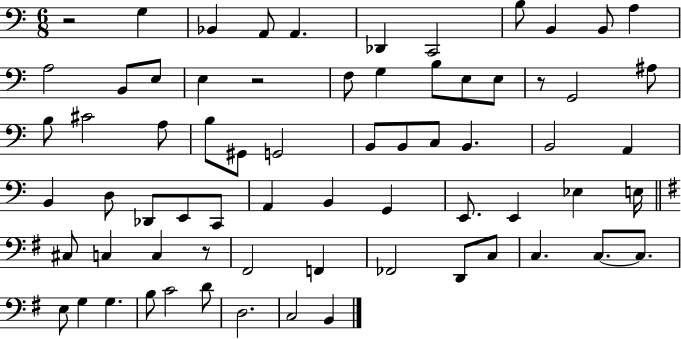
{
  \clef bass
  \numericTimeSignature
  \time 6/8
  \key c \major
  r2 g4 | bes,4 a,8 a,4. | des,4 c,2 | b8 b,4 b,8 a4 | \break a2 b,8 e8 | e4 r2 | f8 g4 b8 e8 e8 | r8 g,2 ais8 | \break b8 cis'2 a8 | b8 gis,8 g,2 | b,8 b,8 c8 b,4. | b,2 a,4 | \break b,4 d8 des,8 e,8 c,8 | a,4 b,4 g,4 | e,8. e,4 ees4 e16 | \bar "||" \break \key g \major cis8 c4 c4 r8 | fis,2 f,4 | fes,2 d,8 c8 | c4. c8.~ c8. | \break e8 g4 g4. | b8 c'2 d'8 | d2. | c2 b,4 | \break \bar "|."
}